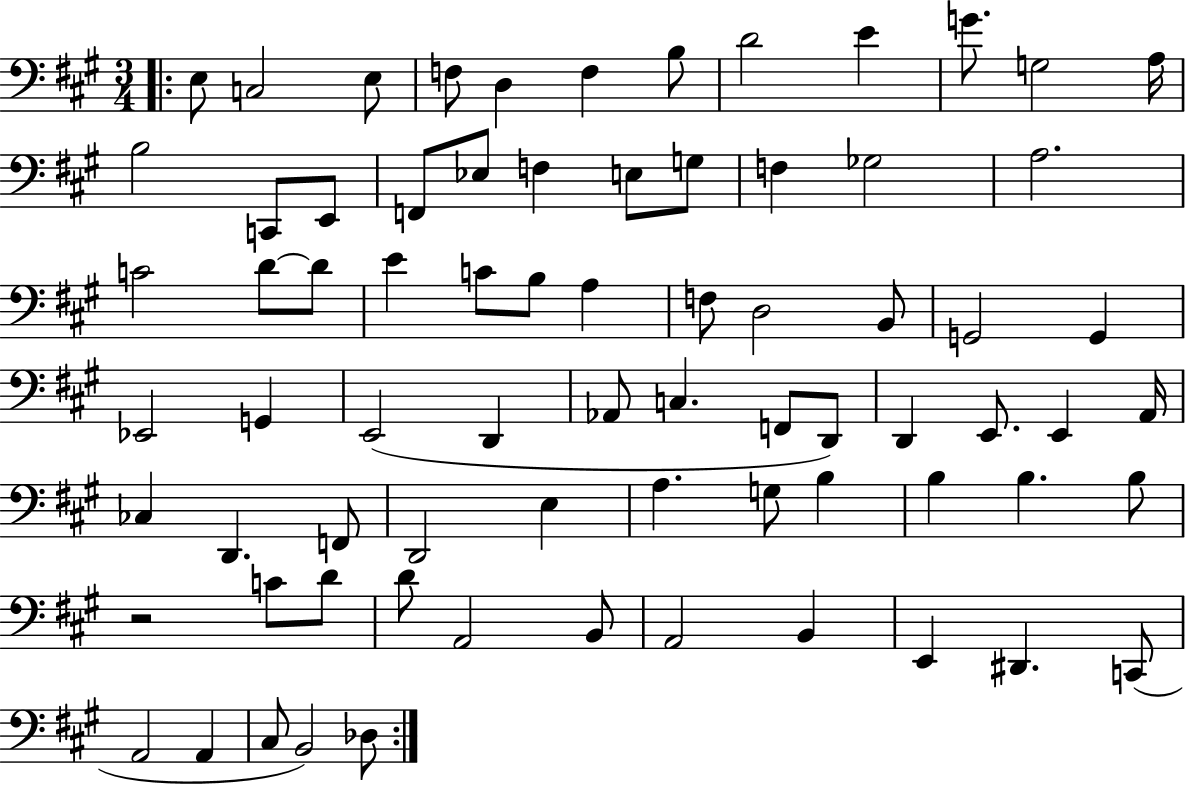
{
  \clef bass
  \numericTimeSignature
  \time 3/4
  \key a \major
  \repeat volta 2 { \bar ".|:" e8 c2 e8 | f8 d4 f4 b8 | d'2 e'4 | g'8. g2 a16 | \break b2 c,8 e,8 | f,8 ees8 f4 e8 g8 | f4 ges2 | a2. | \break c'2 d'8~ d'8 | e'4 c'8 b8 a4 | f8 d2 b,8 | g,2 g,4 | \break ees,2 g,4 | e,2( d,4 | aes,8 c4. f,8 d,8) | d,4 e,8. e,4 a,16 | \break ces4 d,4. f,8 | d,2 e4 | a4. g8 b4 | b4 b4. b8 | \break r2 c'8 d'8 | d'8 a,2 b,8 | a,2 b,4 | e,4 dis,4. c,8( | \break a,2 a,4 | cis8 b,2) des8 | }
}